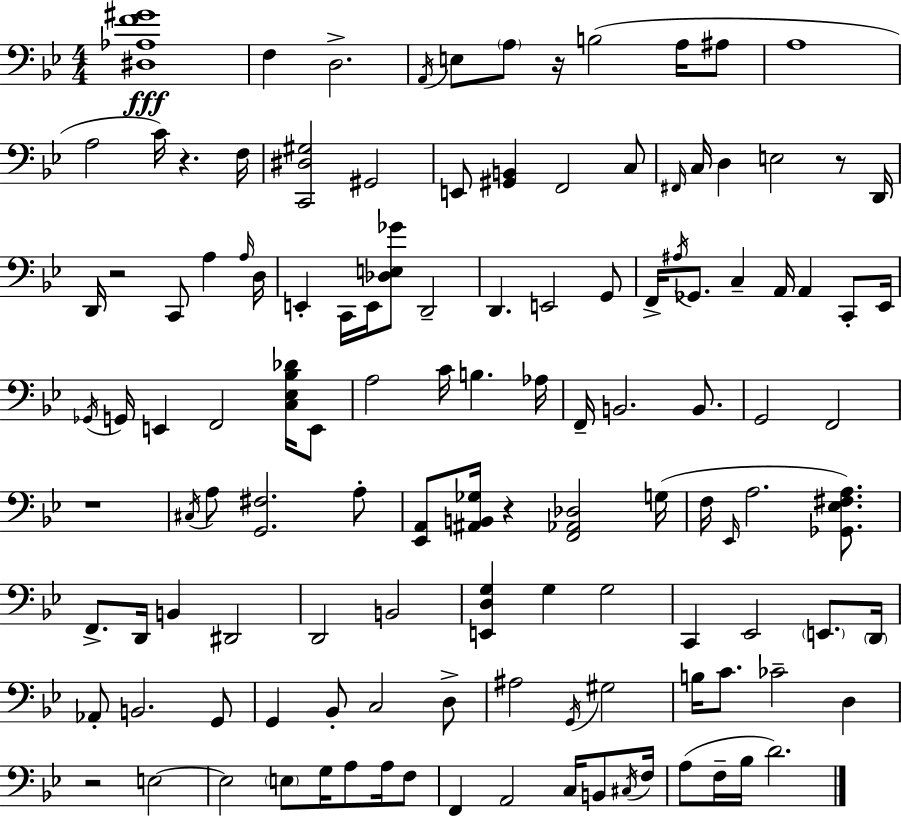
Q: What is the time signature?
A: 4/4